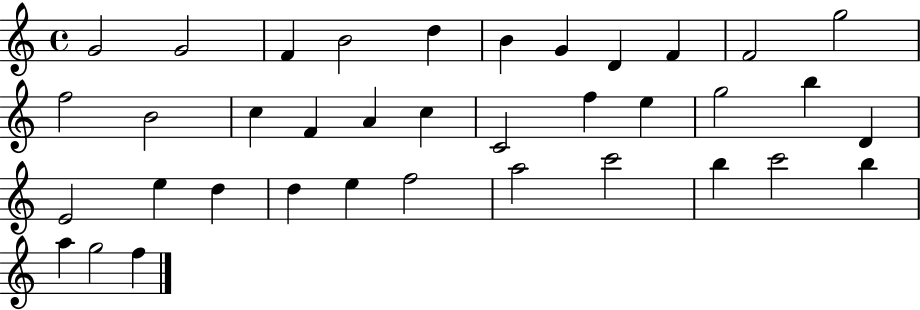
{
  \clef treble
  \time 4/4
  \defaultTimeSignature
  \key c \major
  g'2 g'2 | f'4 b'2 d''4 | b'4 g'4 d'4 f'4 | f'2 g''2 | \break f''2 b'2 | c''4 f'4 a'4 c''4 | c'2 f''4 e''4 | g''2 b''4 d'4 | \break e'2 e''4 d''4 | d''4 e''4 f''2 | a''2 c'''2 | b''4 c'''2 b''4 | \break a''4 g''2 f''4 | \bar "|."
}